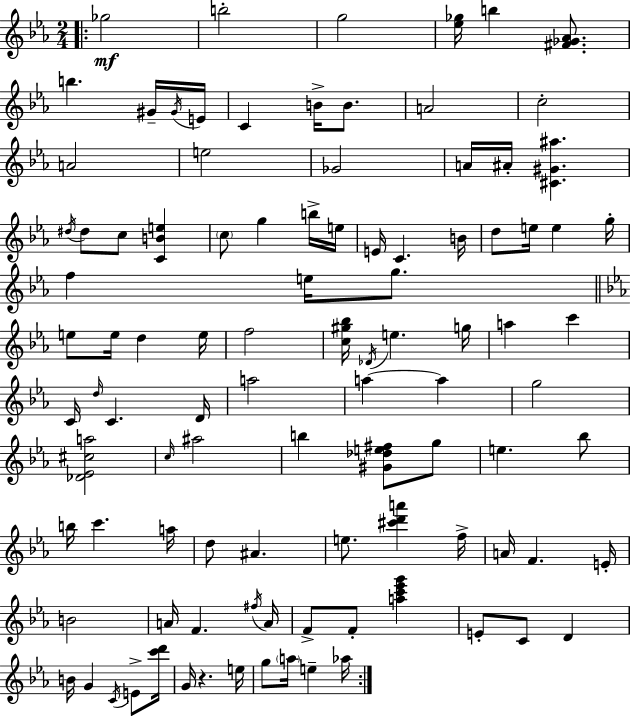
{
  \clef treble
  \numericTimeSignature
  \time 2/4
  \key ees \major
  \repeat volta 2 { \bar ".|:" ges''2\mf | b''2-. | g''2 | <ees'' ges''>16 b''4 <fis' ges' aes'>8. | \break b''4. gis'16-- \acciaccatura { gis'16 } e'16 | c'4 b'16-> b'8. | a'2 | c''2-. | \break a'2 | e''2 | ges'2 | a'16 ais'16-. <cis' gis' ais''>4. | \break \acciaccatura { dis''16 } dis''8 c''8 <c' b' e''>4 | \parenthesize c''8 g''4 b''16-> e''16 | e'16 c'4. b'16 | d''8 e''16 e''4 g''16-. | \break f''4 e''16 g''8. | \bar "||" \break \key ees \major e''8 e''16 d''4 e''16 | f''2 | <c'' gis'' bes''>16 \acciaccatura { des'16 } e''4. g''16 | a''4 c'''4 | \break c'16 \grace { d''16 } c'4. d'16 | a''2 | a''4~ a''4 | g''2 | \break <des' ees' cis'' a''>2 | \grace { c''16 } ais''2 | b''4 <gis' des'' e'' fis''>8 g''8 | e''4. bes''8 | \break b''16 c'''4. a''16 | d''8 ais'4. | e''8. <cis''' d''' a'''>4 f''16-> | a'16 f'4. e'16-. | \break b'2 | a'16 f'4. \acciaccatura { fis''16 } a'16 | f'8-> f'8-. <a'' c''' ees''' g'''>4 | e'8-. c'8 d'4 | \break b'16 g'4 \acciaccatura { c'16 } e'8-> <c''' d'''>16 | g'16 r4. e''16 | g''8 \parenthesize a''16 e''4-- aes''16 | }
}